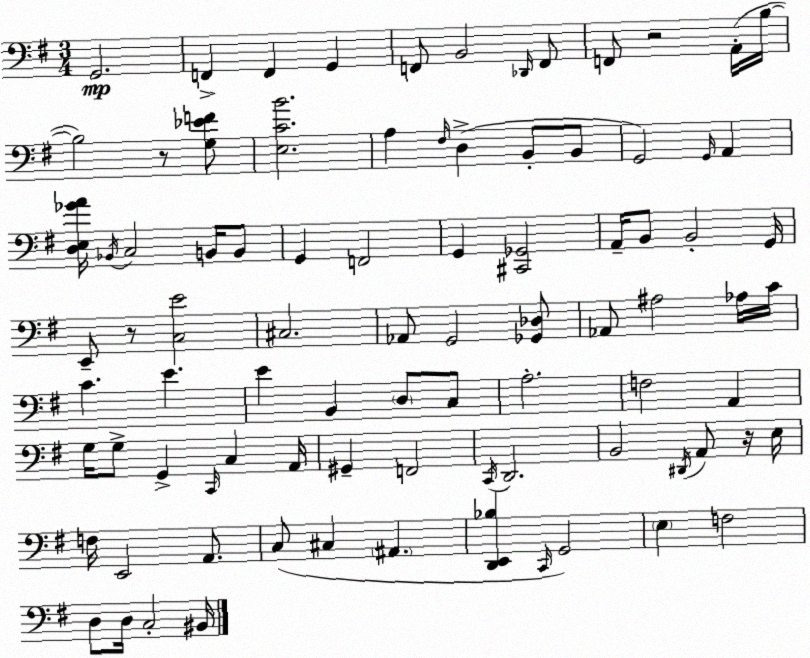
X:1
T:
M:3/4
L:1/8
K:Em clef=bass
!mp!G,,6 | !accent!=F,,2 =F,,2 G,,2 | =F,, B,,4 {_D,,/2} =F,, | =F,, z4 (.A,,/2 B,/2- |
B,4) z [G,_E=F] | [E,CB]6 | A,2 {F,/2} (!accent!D,2 .B,, B,, | G,,4) {G,,/2} A,,2 |
[D,E,_GA]/2 {/_B,,/2} C,4 =B,,/2 =B,, | G,,2 =F,,4 | G,,2 [^C,,_G,,]4 | !tenuto!A,,/2 B,, .B,,4 G,,/2 |
!tenuto!E,, z [C,E]4 | ^C,6 | _A,, G,,4 [_G,,_D,] | _A,, ^A,4 _A,/2 C/2 |
C3 E3 | E2 B,,2 D, C, | .A,6 | =F,4 A,,2 |
G,/2 !accent!G, !accent!G,,2 {C,,/2} C,2 A,,/2 | !tenuto!^G,,2 =F,,4 | {/C,,/2} D,,6 | B,,4 {/^D,,/2} A,, z/2 E,/2 |
=F,/2 E,,4 A,,3/2 | (C, ^C,2 ^A,,3 | [D,,E,,_B,]2 {C,,/2} G,,4) | E,2 =F,4 |
D, D,/2 .C,4 ^B,,/2 |]